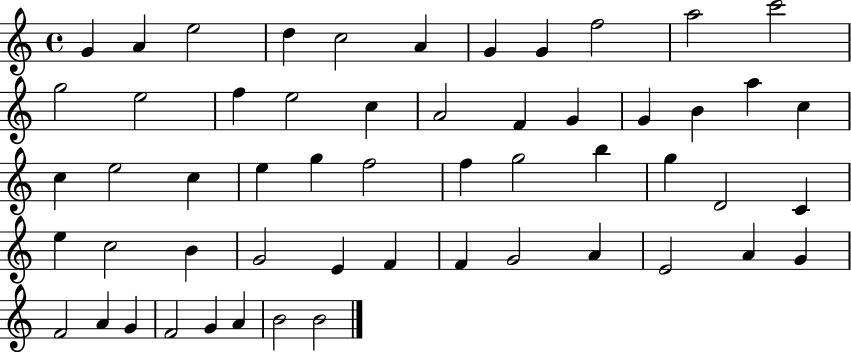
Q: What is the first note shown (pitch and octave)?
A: G4